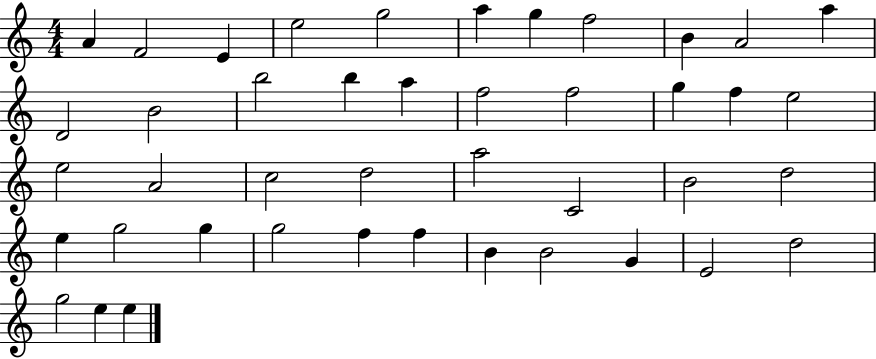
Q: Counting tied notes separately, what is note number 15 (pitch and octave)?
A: B5